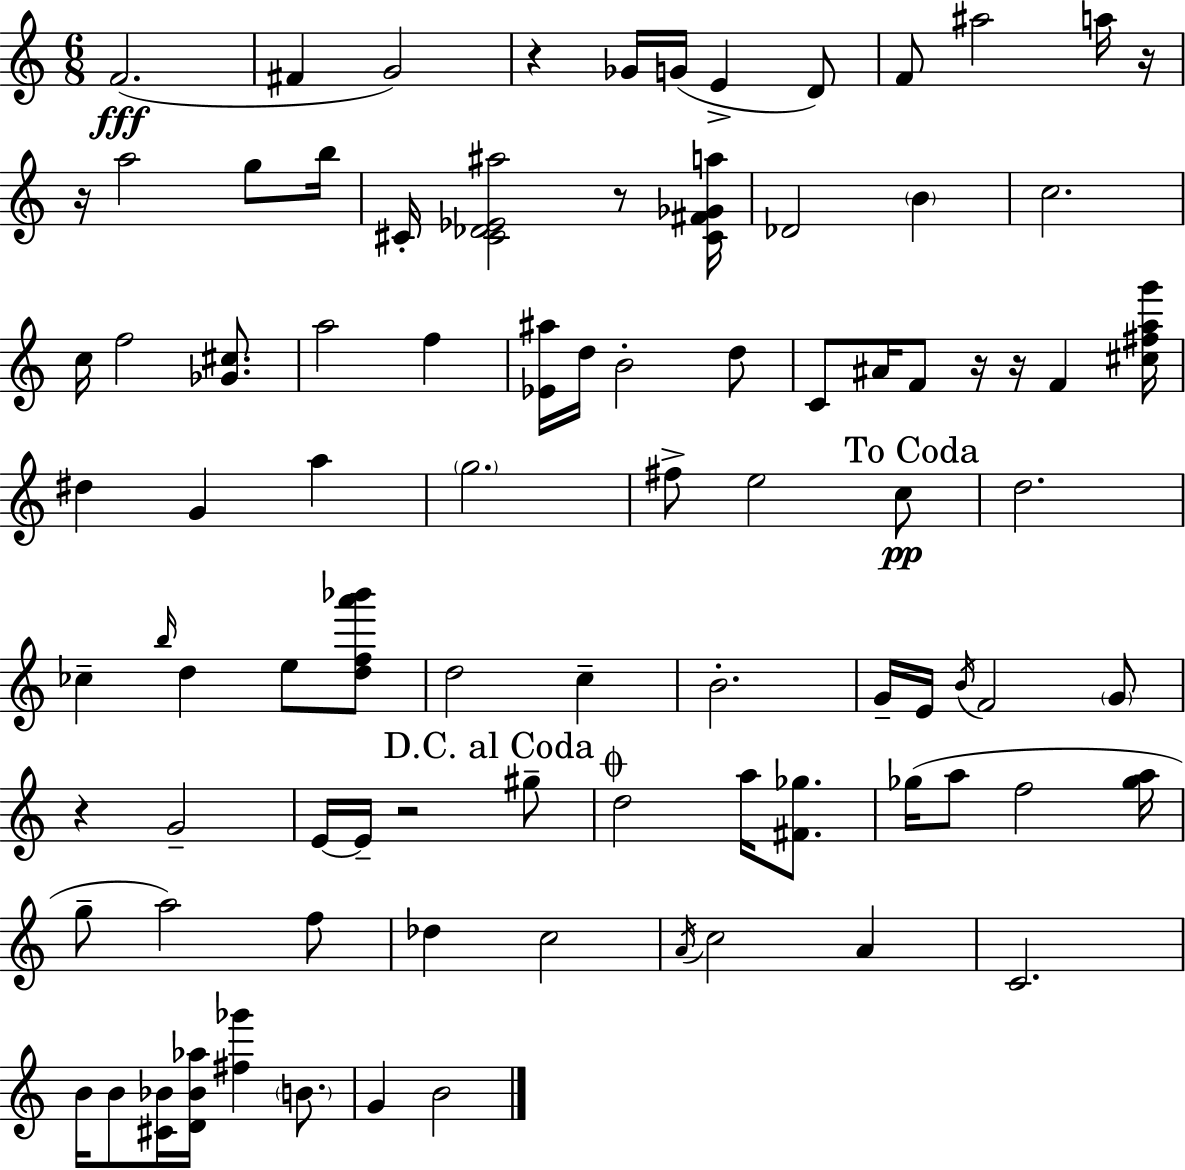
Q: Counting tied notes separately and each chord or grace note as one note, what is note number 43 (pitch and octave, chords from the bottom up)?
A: B5